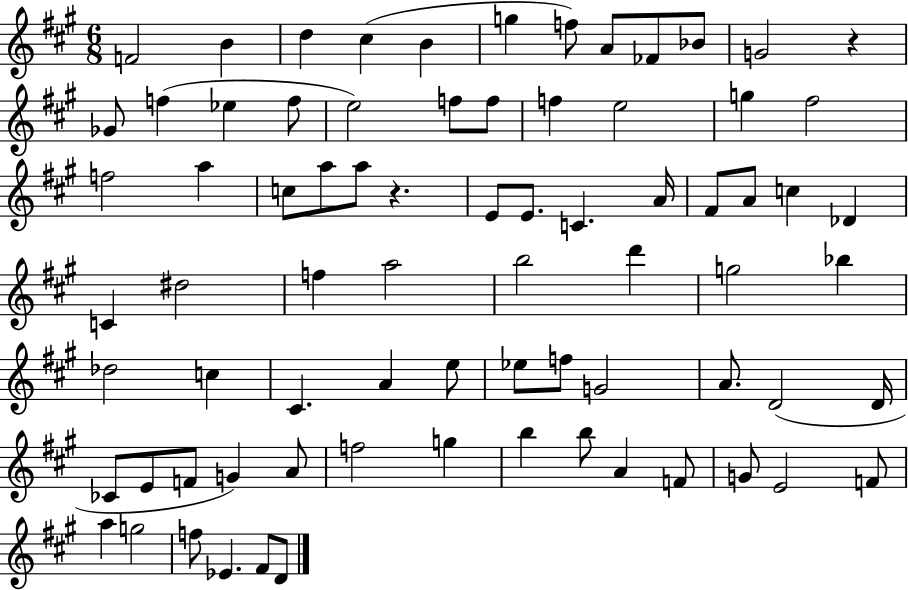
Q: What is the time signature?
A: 6/8